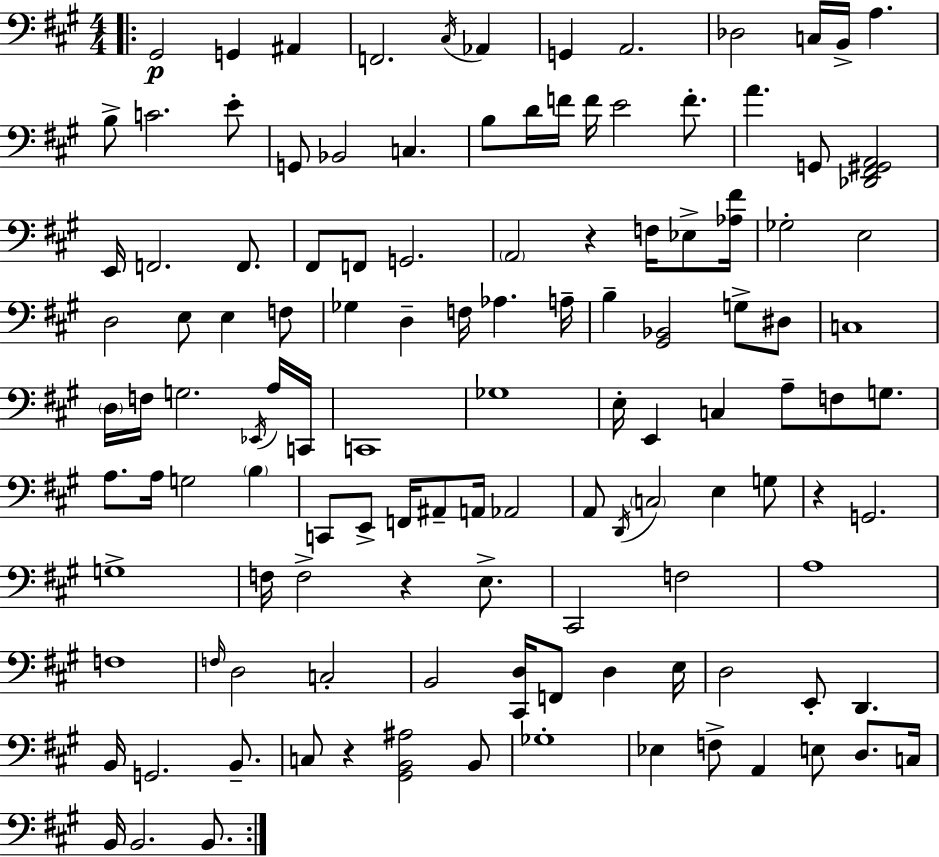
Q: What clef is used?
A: bass